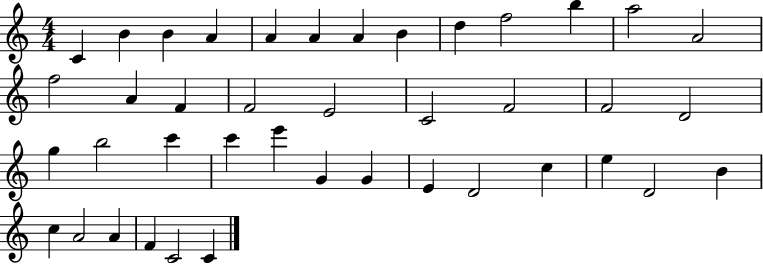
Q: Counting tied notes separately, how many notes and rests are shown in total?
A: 41